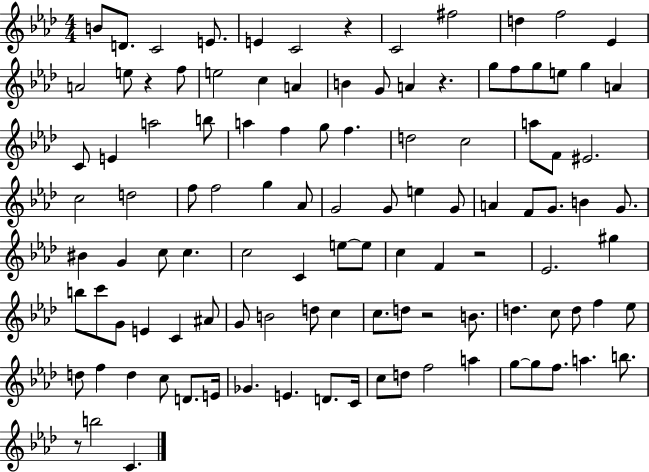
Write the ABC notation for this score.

X:1
T:
M:4/4
L:1/8
K:Ab
=B =D3/2 C4 =E3/2 | =E2 C4 z2 | C4 ^f4 | =d2 f4 E2 |
=A4 =e z2 f | =e4 c2 =A2 | =B2 G =A2 z3 | g f g =e g2 =A2 |
C =E2 =a4 =b | =a2 f2 g f3 | =d4 c4 | =a F ^E6 |
c4 =d4 | f f4 g2 A | G4 G =e2 G | =A2 F G3/2 =B2 G3/2 |
^B2 G2 c c3 | c4 C2 =e- =e | c2 F2 z4 | E6 ^g2 |
=b c' G =E2 C2 ^A | G =B4 =d c2 | c3/2 =d z4 =B3/2 | =d3 c =d f2 e |
=d f2 =d2 c =D3/2 =E/2 | _G3 =E3 =D3/2 C/2 | c =d f4 =a2 | g- g f3/2 =a3 =b3/2 |
z =b4 C3 |]